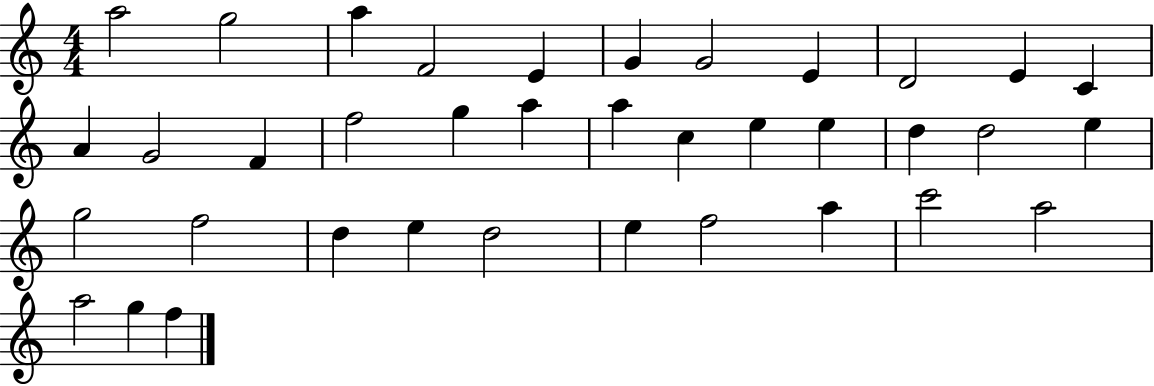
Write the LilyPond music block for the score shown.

{
  \clef treble
  \numericTimeSignature
  \time 4/4
  \key c \major
  a''2 g''2 | a''4 f'2 e'4 | g'4 g'2 e'4 | d'2 e'4 c'4 | \break a'4 g'2 f'4 | f''2 g''4 a''4 | a''4 c''4 e''4 e''4 | d''4 d''2 e''4 | \break g''2 f''2 | d''4 e''4 d''2 | e''4 f''2 a''4 | c'''2 a''2 | \break a''2 g''4 f''4 | \bar "|."
}